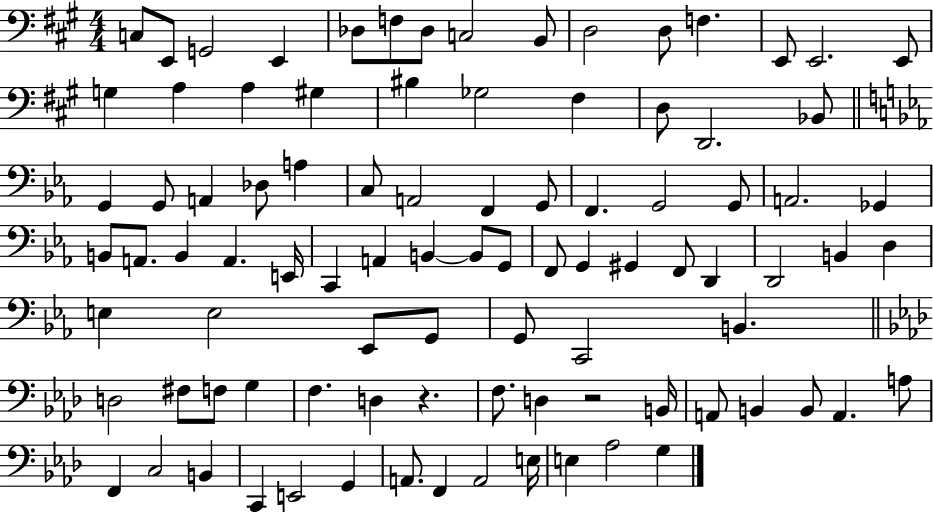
{
  \clef bass
  \numericTimeSignature
  \time 4/4
  \key a \major
  c8 e,8 g,2 e,4 | des8 f8 des8 c2 b,8 | d2 d8 f4. | e,8 e,2. e,8 | \break g4 a4 a4 gis4 | bis4 ges2 fis4 | d8 d,2. bes,8 | \bar "||" \break \key ees \major g,4 g,8 a,4 des8 a4 | c8 a,2 f,4 g,8 | f,4. g,2 g,8 | a,2. ges,4 | \break b,8 a,8. b,4 a,4. e,16 | c,4 a,4 b,4~ b,8 g,8 | f,8 g,4 gis,4 f,8 d,4 | d,2 b,4 d4 | \break e4 e2 ees,8 g,8 | g,8 c,2 b,4. | \bar "||" \break \key f \minor d2 fis8 f8 g4 | f4. d4 r4. | f8. d4 r2 b,16 | a,8 b,4 b,8 a,4. a8 | \break f,4 c2 b,4 | c,4 e,2 g,4 | a,8. f,4 a,2 e16 | e4 aes2 g4 | \break \bar "|."
}